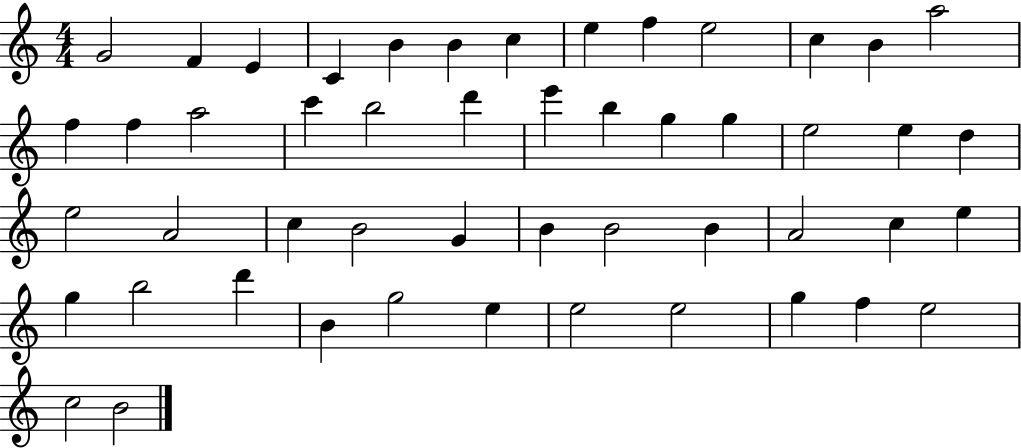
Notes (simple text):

G4/h F4/q E4/q C4/q B4/q B4/q C5/q E5/q F5/q E5/h C5/q B4/q A5/h F5/q F5/q A5/h C6/q B5/h D6/q E6/q B5/q G5/q G5/q E5/h E5/q D5/q E5/h A4/h C5/q B4/h G4/q B4/q B4/h B4/q A4/h C5/q E5/q G5/q B5/h D6/q B4/q G5/h E5/q E5/h E5/h G5/q F5/q E5/h C5/h B4/h